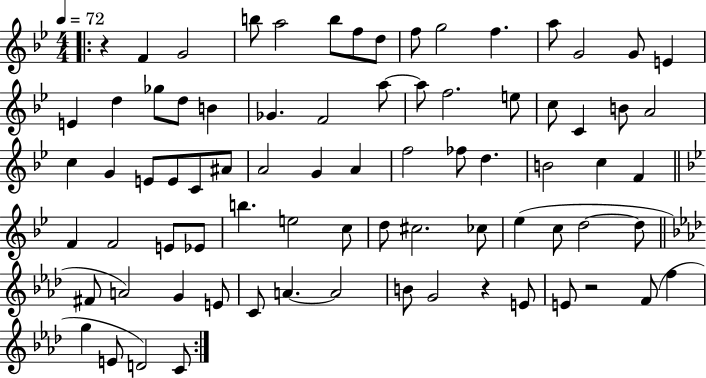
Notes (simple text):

R/q F4/q G4/h B5/e A5/h B5/e F5/e D5/e F5/e G5/h F5/q. A5/e G4/h G4/e E4/q E4/q D5/q Gb5/e D5/e B4/q Gb4/q. F4/h A5/e A5/e F5/h. E5/e C5/e C4/q B4/e A4/h C5/q G4/q E4/e E4/e C4/e A#4/e A4/h G4/q A4/q F5/h Fb5/e D5/q. B4/h C5/q F4/q F4/q F4/h E4/e Eb4/e B5/q. E5/h C5/e D5/e C#5/h. Cb5/e Eb5/q C5/e D5/h D5/e F#4/e A4/h G4/q E4/e C4/e A4/q. A4/h B4/e G4/h R/q E4/e E4/e R/h F4/e F5/q G5/q E4/e D4/h C4/e